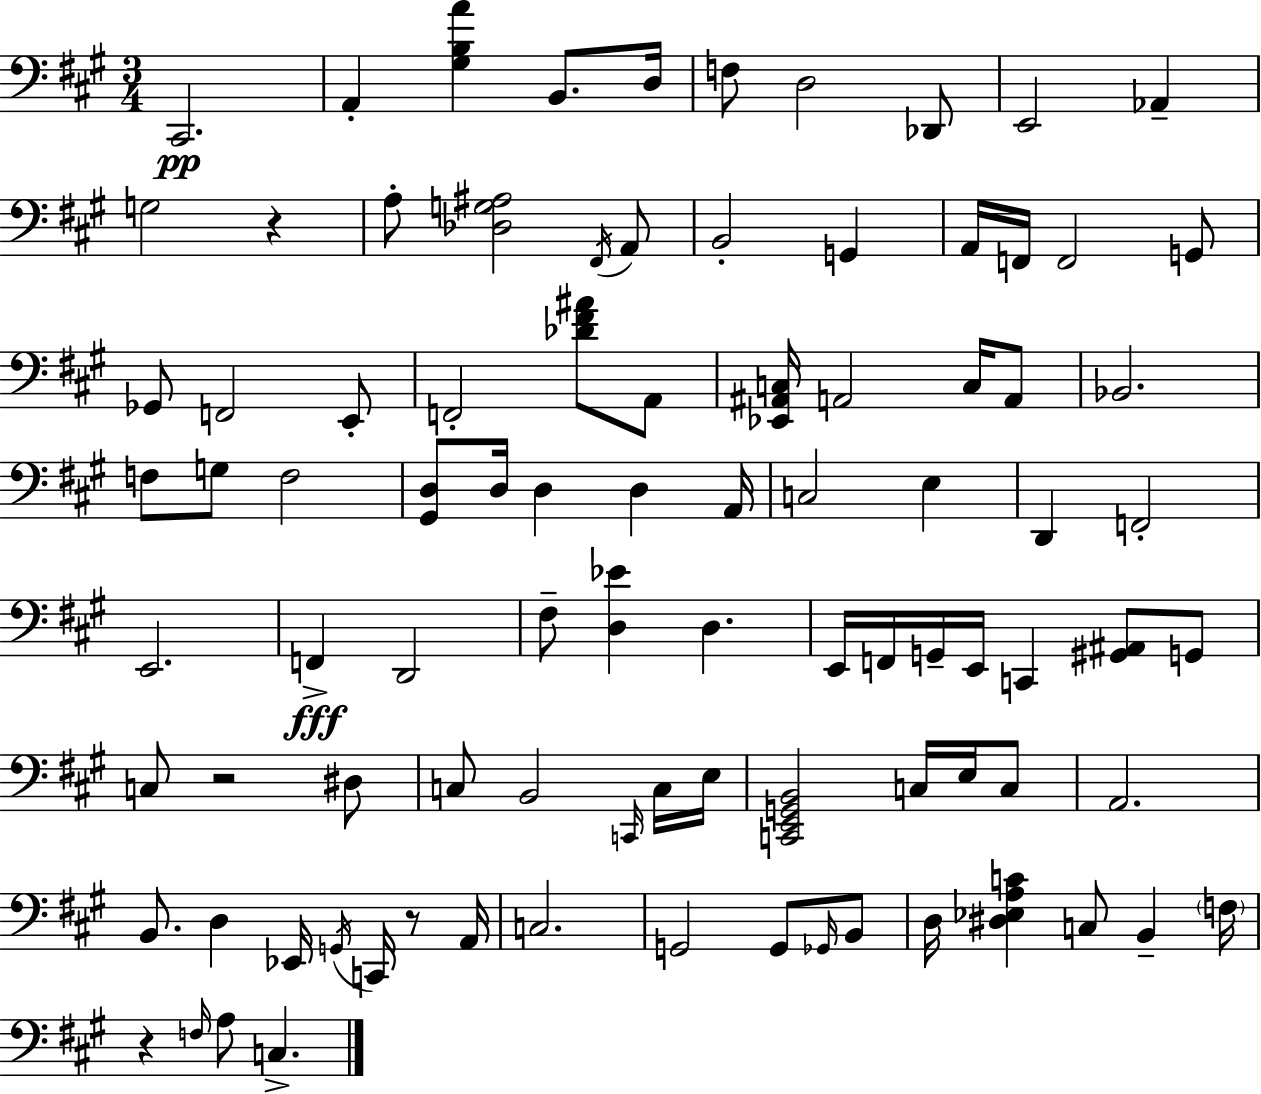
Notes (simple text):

C#2/h. A2/q [G#3,B3,A4]/q B2/e. D3/s F3/e D3/h Db2/e E2/h Ab2/q G3/h R/q A3/e [Db3,G3,A#3]/h {F#2/s} A2/e B2/h G2/q A2/s F2/s F2/h G2/e Gb2/e F2/h E2/e F2/h [Db4,F#4,A#4]/e A2/e [Eb2,A#2,C3]/s A2/h C3/s A2/e Bb2/h. F3/e G3/e F3/h [G#2,D3]/e D3/s D3/q D3/q A2/s C3/h E3/q D2/q F2/h E2/h. F2/q D2/h F#3/e [D3,Eb4]/q D3/q. E2/s F2/s G2/s E2/s C2/q [G#2,A#2]/e G2/e C3/e R/h D#3/e C3/e B2/h {C2/s} C3/s E3/s [C2,E2,G2,B2]/h C3/s E3/s C3/e A2/h. B2/e. D3/q Eb2/s {G2/s} C2/s R/e A2/s C3/h. G2/h G2/e {Gb2/s} B2/e D3/s [D#3,Eb3,A3,C4]/q C3/e B2/q F3/s R/q {F3/s} A3/e C3/q.